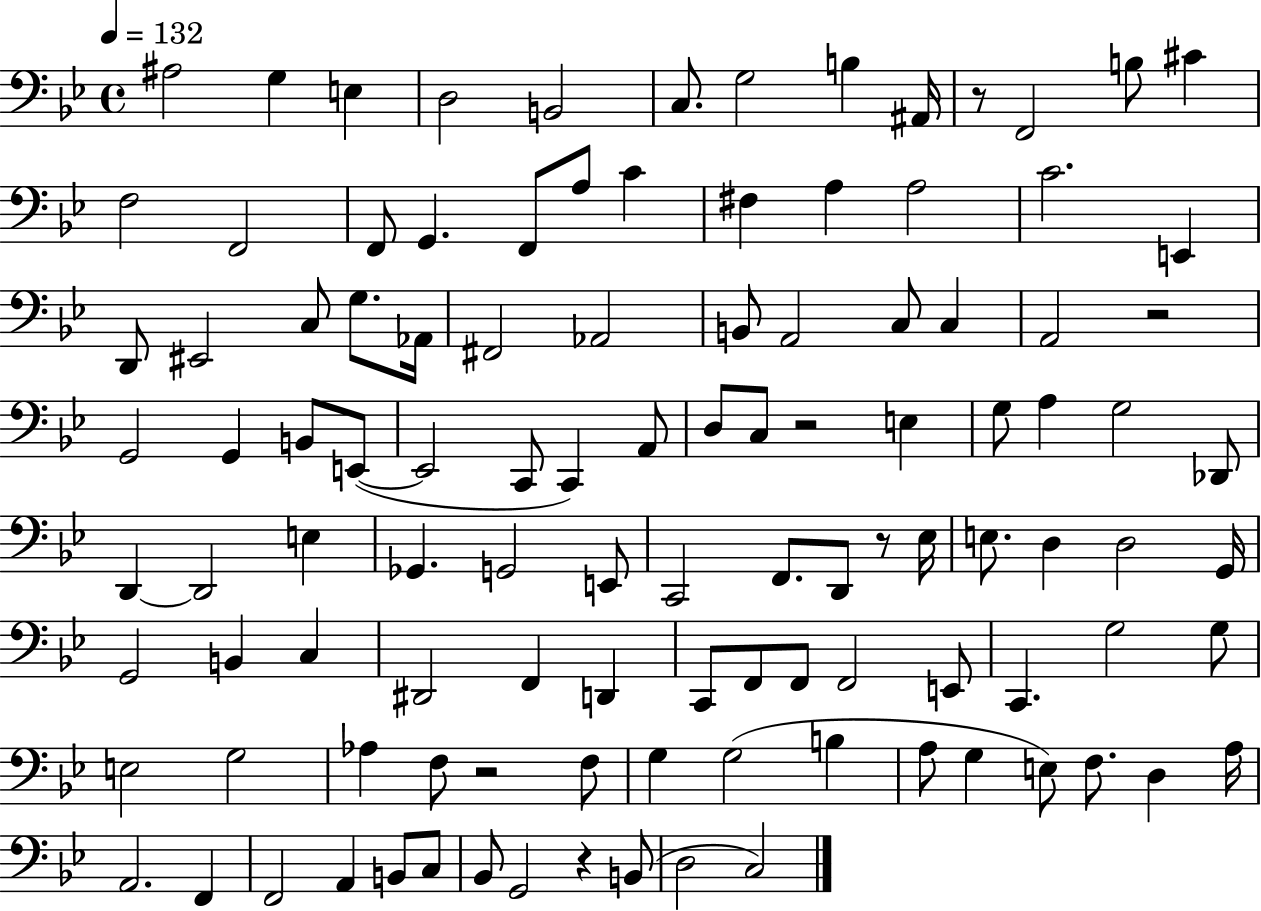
{
  \clef bass
  \time 4/4
  \defaultTimeSignature
  \key bes \major
  \tempo 4 = 132
  ais2 g4 e4 | d2 b,2 | c8. g2 b4 ais,16 | r8 f,2 b8 cis'4 | \break f2 f,2 | f,8 g,4. f,8 a8 c'4 | fis4 a4 a2 | c'2. e,4 | \break d,8 eis,2 c8 g8. aes,16 | fis,2 aes,2 | b,8 a,2 c8 c4 | a,2 r2 | \break g,2 g,4 b,8 e,8~( | e,2 c,8 c,4) a,8 | d8 c8 r2 e4 | g8 a4 g2 des,8 | \break d,4~ d,2 e4 | ges,4. g,2 e,8 | c,2 f,8. d,8 r8 ees16 | e8. d4 d2 g,16 | \break g,2 b,4 c4 | dis,2 f,4 d,4 | c,8 f,8 f,8 f,2 e,8 | c,4. g2 g8 | \break e2 g2 | aes4 f8 r2 f8 | g4 g2( b4 | a8 g4 e8) f8. d4 a16 | \break a,2. f,4 | f,2 a,4 b,8 c8 | bes,8 g,2 r4 b,8( | d2 c2) | \break \bar "|."
}